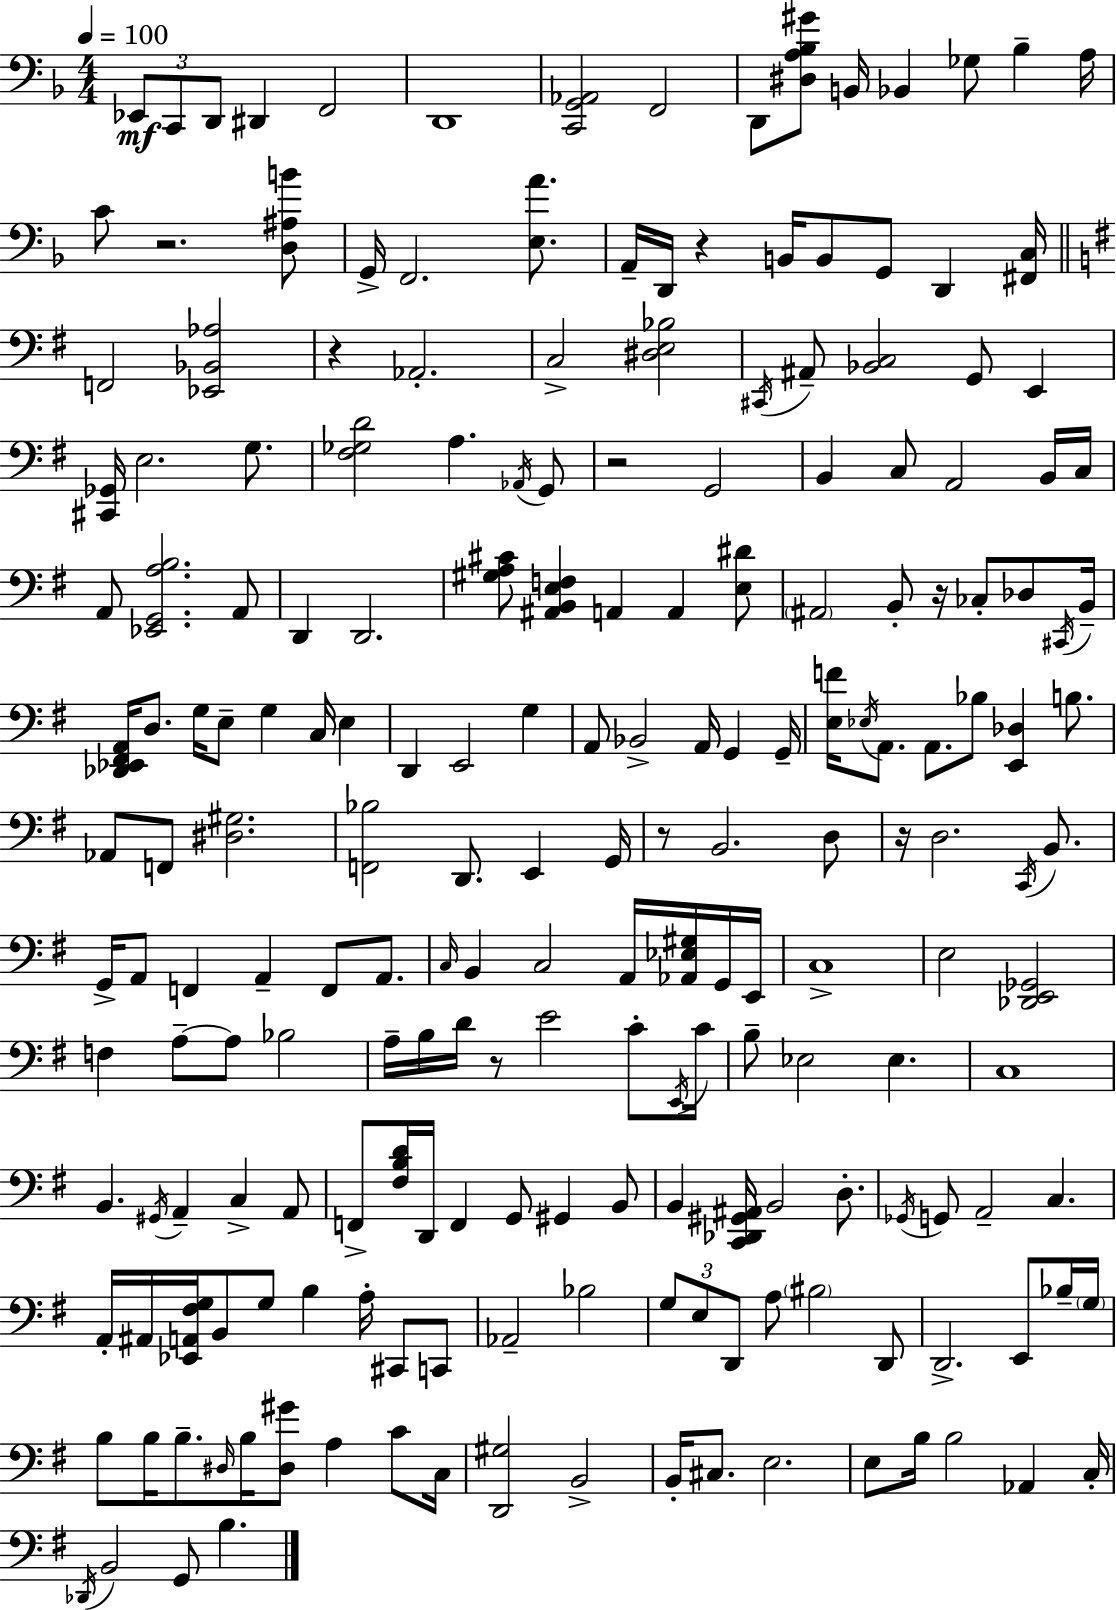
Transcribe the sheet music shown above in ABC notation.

X:1
T:
M:4/4
L:1/8
Q:1/4=100
K:Dm clef=bass
(3!mf!_E,, C,, D,, ^D,,2 F,,4 | D,,8 | [C,,G,,_A,,]4 F,,4 | D,, [^D,A,B,^G] =B,,/2 _B,,2 _G, !tenuto!_B,2 A,/2 |
C z6 [D,^A,=B] | !accent!G,,/2 F,,6 [E,A]3/2 | !tenuto!A,,/2 D,,/2 z2 =B,,/2 =B,, G,, D,,2 [^F,,C,]/2 ||
K:G clef=bass
=F,,4 [_E,,_B,,_A,]4 | z2 ._A,,6 | !accent!C,4 [^D,E,_B,]4 | {/^C,,/2} !tenuto!^A,, [_B,,=C,]4 G,, E,,2 |
[^C,,_G,,]/2 E,6 =G,3/2 | [F,_G,D]4 A,3 {/_A,,/2} =G,, | z4 G,,4 | B,,2 C, A,,4 B,,/2 C,/2 |
A,, [_E,,G,,A,B,]6 A,, | D,,2 D,,6 | [^G,A,^C] [^A,,B,,E,=F,]2 =A,,2 =A,,2 [E,^D] | ^A,,4 .B,, z/2 ._C, _D, {/^C,,/2} !tenuto!B,,/2 |
[_D,,_E,,F,,A,,]/2 =D,3/2 G,/2 !tenuto!=E, G,2 C,/2 =E,2 | D,,2 E,,4 G,2 | A,, !accent!_B,,4 A,,/2 G,,2 !tenuto!G,,/2 | [E,=F]/2 {/_E,/2} A,,3/2 A,,3/2 _B, [=E,,_D,]2 =B,3/2 |
_A,, =F,, [^D,^G,]6 | [=F,,_B,]4 D,,3/2 E,,2 G,,/2 | z B,,6 D, | z/2 D,6 {/C,,/2} B,,3/2 |
!accent!G,,/2 A,, =F,,2 !tenuto!A,,2 =F,, A,,3/2 | {C,/2} B,,2 C,4 A,,/2 [_A,,_E,^G,]/2 =G,,/2 =E,,/2 | !accent!C,8 | E,4 [_D,,E,,_G,,]4 |
=F,2 !tenuto!A,- A, _B,4 | !tenuto!A,/2 B,/2 D/2 z E4 .C {/E,,/2} C/2 | !tenuto!B, _E,4 _E,3 | C,8 |
B,,3 {/^G,,/2} !tenuto!A,,2 !accent!C,2 A,, | !accent!=F,, [^F,B,D]/2 D,,/2 =F,,2 G,, ^G,,2 B,, | B,,2 [C,,_D,,^G,,^A,,]/2 B,,4 .=D,3/2 | {/_G,,/2} =G,, !tenuto!A,,4 C,3 |
.A,,/2 ^A,,/2 [_E,,=A,,F,G,]/2 B,, G, B,2 .=A,/2 ^C,, =C,, | !tenuto!_A,,4 _B,4 | (3G, E, D,, A, ^B,4 D,, | !accent!D,,6 E,, !tenuto!_B,/2 G,/2 |
B, B,/2 !tenuto!B,3/2 {^D,/2} B,/2 [^D,^G] A,2 C C,/2 | [D,,^G,]4 !accent!B,,4 | .B,,/2 ^C,3/2 E,6 | E, B,/2 B,4 _A,,2 .C,/2 |
{/_D,,/2} B,,4 G,, B,3 |]